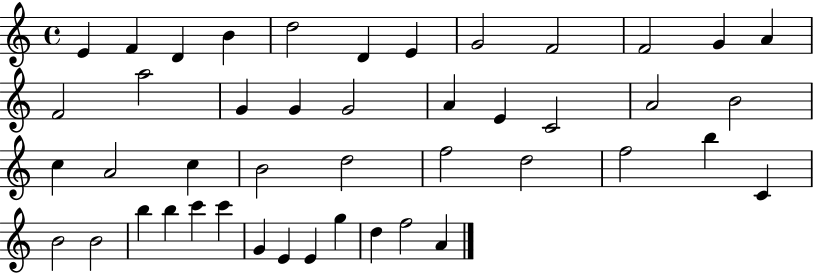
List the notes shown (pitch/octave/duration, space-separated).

E4/q F4/q D4/q B4/q D5/h D4/q E4/q G4/h F4/h F4/h G4/q A4/q F4/h A5/h G4/q G4/q G4/h A4/q E4/q C4/h A4/h B4/h C5/q A4/h C5/q B4/h D5/h F5/h D5/h F5/h B5/q C4/q B4/h B4/h B5/q B5/q C6/q C6/q G4/q E4/q E4/q G5/q D5/q F5/h A4/q